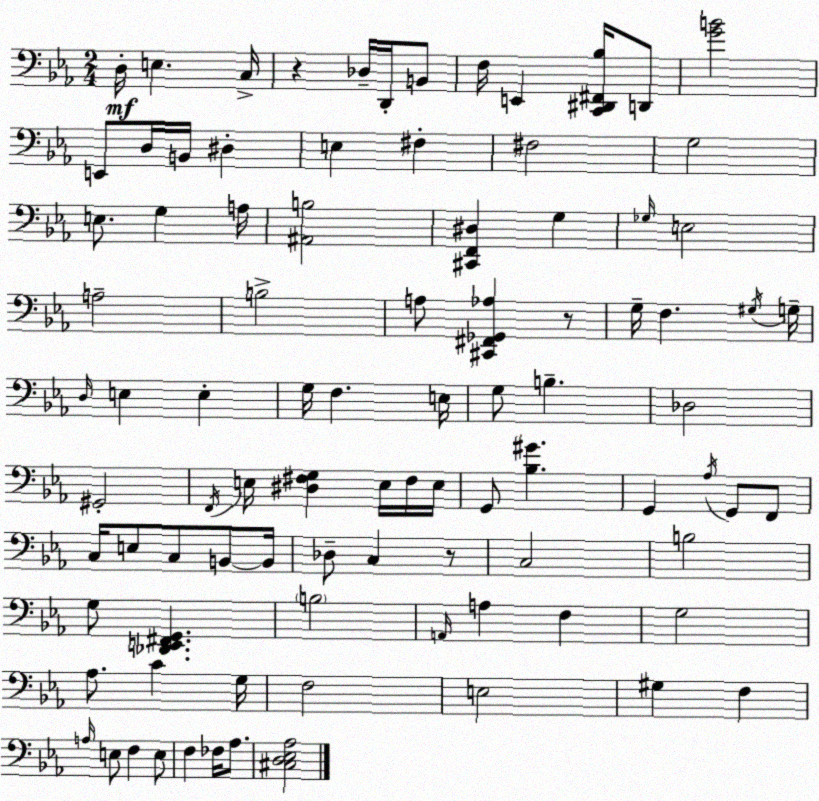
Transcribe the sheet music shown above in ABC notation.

X:1
T:
M:2/4
L:1/8
K:Cm clef=bass
!mf!.D,/2 =E,3 !accent!C,/2 | z2 !tenuto!_D,/2 .=D,,/2 =B,, | F,/2 =E,,2 [C,,^D,,^F,,B,]/2 =D,, | [G=B]4 |
=E,, D,/2 =B,,/2 .^D,2 | =E,2 .^F,2 | ^F,4 | G,4 |
=E,3/2 G,2 =A,/2 | [^A,,=B,]4 | [^C,,F,,^D,]2 G,2 | {_G,/2} =E,4 |
!tenuto!=A,4 | !accent!=B,4 | =A, [^C,,^F,,_G,,_A,]2 z | !tenuto!G,/2 F,3 {/^G,/2} !tenuto!=G,/2 |
{D,/2} =E,2 .=E,2 | G,/2 F,3 =E,/2 | G, !tenuto!=B,3 | _D,4 |
.^G,,4 | {/F,,/2} =E,/2 [^D,^F,G,]2 =E,/2 ^F,/2 =E,/2 | G,, [B,^G]3 | G,,2 {/A,/2} G,, F,, |
C,/2 =E, C, =B,,- =B,,/2 | !tenuto!_D, C,2 z | C,4 | =B,4 |
G, [_D,,=E,,^F,,G,,]3 | =B,4 | {=A,,/2} =A,2 F,2 | G,4 |
A,3/2 C2 G,/2 | F,4 | =E,4 | ^G,2 F,2 |
{=A,/2} =E, F,2 =E, | F,2 _F,/2 A,3/2 | [^C,D,E,A,]4 |]